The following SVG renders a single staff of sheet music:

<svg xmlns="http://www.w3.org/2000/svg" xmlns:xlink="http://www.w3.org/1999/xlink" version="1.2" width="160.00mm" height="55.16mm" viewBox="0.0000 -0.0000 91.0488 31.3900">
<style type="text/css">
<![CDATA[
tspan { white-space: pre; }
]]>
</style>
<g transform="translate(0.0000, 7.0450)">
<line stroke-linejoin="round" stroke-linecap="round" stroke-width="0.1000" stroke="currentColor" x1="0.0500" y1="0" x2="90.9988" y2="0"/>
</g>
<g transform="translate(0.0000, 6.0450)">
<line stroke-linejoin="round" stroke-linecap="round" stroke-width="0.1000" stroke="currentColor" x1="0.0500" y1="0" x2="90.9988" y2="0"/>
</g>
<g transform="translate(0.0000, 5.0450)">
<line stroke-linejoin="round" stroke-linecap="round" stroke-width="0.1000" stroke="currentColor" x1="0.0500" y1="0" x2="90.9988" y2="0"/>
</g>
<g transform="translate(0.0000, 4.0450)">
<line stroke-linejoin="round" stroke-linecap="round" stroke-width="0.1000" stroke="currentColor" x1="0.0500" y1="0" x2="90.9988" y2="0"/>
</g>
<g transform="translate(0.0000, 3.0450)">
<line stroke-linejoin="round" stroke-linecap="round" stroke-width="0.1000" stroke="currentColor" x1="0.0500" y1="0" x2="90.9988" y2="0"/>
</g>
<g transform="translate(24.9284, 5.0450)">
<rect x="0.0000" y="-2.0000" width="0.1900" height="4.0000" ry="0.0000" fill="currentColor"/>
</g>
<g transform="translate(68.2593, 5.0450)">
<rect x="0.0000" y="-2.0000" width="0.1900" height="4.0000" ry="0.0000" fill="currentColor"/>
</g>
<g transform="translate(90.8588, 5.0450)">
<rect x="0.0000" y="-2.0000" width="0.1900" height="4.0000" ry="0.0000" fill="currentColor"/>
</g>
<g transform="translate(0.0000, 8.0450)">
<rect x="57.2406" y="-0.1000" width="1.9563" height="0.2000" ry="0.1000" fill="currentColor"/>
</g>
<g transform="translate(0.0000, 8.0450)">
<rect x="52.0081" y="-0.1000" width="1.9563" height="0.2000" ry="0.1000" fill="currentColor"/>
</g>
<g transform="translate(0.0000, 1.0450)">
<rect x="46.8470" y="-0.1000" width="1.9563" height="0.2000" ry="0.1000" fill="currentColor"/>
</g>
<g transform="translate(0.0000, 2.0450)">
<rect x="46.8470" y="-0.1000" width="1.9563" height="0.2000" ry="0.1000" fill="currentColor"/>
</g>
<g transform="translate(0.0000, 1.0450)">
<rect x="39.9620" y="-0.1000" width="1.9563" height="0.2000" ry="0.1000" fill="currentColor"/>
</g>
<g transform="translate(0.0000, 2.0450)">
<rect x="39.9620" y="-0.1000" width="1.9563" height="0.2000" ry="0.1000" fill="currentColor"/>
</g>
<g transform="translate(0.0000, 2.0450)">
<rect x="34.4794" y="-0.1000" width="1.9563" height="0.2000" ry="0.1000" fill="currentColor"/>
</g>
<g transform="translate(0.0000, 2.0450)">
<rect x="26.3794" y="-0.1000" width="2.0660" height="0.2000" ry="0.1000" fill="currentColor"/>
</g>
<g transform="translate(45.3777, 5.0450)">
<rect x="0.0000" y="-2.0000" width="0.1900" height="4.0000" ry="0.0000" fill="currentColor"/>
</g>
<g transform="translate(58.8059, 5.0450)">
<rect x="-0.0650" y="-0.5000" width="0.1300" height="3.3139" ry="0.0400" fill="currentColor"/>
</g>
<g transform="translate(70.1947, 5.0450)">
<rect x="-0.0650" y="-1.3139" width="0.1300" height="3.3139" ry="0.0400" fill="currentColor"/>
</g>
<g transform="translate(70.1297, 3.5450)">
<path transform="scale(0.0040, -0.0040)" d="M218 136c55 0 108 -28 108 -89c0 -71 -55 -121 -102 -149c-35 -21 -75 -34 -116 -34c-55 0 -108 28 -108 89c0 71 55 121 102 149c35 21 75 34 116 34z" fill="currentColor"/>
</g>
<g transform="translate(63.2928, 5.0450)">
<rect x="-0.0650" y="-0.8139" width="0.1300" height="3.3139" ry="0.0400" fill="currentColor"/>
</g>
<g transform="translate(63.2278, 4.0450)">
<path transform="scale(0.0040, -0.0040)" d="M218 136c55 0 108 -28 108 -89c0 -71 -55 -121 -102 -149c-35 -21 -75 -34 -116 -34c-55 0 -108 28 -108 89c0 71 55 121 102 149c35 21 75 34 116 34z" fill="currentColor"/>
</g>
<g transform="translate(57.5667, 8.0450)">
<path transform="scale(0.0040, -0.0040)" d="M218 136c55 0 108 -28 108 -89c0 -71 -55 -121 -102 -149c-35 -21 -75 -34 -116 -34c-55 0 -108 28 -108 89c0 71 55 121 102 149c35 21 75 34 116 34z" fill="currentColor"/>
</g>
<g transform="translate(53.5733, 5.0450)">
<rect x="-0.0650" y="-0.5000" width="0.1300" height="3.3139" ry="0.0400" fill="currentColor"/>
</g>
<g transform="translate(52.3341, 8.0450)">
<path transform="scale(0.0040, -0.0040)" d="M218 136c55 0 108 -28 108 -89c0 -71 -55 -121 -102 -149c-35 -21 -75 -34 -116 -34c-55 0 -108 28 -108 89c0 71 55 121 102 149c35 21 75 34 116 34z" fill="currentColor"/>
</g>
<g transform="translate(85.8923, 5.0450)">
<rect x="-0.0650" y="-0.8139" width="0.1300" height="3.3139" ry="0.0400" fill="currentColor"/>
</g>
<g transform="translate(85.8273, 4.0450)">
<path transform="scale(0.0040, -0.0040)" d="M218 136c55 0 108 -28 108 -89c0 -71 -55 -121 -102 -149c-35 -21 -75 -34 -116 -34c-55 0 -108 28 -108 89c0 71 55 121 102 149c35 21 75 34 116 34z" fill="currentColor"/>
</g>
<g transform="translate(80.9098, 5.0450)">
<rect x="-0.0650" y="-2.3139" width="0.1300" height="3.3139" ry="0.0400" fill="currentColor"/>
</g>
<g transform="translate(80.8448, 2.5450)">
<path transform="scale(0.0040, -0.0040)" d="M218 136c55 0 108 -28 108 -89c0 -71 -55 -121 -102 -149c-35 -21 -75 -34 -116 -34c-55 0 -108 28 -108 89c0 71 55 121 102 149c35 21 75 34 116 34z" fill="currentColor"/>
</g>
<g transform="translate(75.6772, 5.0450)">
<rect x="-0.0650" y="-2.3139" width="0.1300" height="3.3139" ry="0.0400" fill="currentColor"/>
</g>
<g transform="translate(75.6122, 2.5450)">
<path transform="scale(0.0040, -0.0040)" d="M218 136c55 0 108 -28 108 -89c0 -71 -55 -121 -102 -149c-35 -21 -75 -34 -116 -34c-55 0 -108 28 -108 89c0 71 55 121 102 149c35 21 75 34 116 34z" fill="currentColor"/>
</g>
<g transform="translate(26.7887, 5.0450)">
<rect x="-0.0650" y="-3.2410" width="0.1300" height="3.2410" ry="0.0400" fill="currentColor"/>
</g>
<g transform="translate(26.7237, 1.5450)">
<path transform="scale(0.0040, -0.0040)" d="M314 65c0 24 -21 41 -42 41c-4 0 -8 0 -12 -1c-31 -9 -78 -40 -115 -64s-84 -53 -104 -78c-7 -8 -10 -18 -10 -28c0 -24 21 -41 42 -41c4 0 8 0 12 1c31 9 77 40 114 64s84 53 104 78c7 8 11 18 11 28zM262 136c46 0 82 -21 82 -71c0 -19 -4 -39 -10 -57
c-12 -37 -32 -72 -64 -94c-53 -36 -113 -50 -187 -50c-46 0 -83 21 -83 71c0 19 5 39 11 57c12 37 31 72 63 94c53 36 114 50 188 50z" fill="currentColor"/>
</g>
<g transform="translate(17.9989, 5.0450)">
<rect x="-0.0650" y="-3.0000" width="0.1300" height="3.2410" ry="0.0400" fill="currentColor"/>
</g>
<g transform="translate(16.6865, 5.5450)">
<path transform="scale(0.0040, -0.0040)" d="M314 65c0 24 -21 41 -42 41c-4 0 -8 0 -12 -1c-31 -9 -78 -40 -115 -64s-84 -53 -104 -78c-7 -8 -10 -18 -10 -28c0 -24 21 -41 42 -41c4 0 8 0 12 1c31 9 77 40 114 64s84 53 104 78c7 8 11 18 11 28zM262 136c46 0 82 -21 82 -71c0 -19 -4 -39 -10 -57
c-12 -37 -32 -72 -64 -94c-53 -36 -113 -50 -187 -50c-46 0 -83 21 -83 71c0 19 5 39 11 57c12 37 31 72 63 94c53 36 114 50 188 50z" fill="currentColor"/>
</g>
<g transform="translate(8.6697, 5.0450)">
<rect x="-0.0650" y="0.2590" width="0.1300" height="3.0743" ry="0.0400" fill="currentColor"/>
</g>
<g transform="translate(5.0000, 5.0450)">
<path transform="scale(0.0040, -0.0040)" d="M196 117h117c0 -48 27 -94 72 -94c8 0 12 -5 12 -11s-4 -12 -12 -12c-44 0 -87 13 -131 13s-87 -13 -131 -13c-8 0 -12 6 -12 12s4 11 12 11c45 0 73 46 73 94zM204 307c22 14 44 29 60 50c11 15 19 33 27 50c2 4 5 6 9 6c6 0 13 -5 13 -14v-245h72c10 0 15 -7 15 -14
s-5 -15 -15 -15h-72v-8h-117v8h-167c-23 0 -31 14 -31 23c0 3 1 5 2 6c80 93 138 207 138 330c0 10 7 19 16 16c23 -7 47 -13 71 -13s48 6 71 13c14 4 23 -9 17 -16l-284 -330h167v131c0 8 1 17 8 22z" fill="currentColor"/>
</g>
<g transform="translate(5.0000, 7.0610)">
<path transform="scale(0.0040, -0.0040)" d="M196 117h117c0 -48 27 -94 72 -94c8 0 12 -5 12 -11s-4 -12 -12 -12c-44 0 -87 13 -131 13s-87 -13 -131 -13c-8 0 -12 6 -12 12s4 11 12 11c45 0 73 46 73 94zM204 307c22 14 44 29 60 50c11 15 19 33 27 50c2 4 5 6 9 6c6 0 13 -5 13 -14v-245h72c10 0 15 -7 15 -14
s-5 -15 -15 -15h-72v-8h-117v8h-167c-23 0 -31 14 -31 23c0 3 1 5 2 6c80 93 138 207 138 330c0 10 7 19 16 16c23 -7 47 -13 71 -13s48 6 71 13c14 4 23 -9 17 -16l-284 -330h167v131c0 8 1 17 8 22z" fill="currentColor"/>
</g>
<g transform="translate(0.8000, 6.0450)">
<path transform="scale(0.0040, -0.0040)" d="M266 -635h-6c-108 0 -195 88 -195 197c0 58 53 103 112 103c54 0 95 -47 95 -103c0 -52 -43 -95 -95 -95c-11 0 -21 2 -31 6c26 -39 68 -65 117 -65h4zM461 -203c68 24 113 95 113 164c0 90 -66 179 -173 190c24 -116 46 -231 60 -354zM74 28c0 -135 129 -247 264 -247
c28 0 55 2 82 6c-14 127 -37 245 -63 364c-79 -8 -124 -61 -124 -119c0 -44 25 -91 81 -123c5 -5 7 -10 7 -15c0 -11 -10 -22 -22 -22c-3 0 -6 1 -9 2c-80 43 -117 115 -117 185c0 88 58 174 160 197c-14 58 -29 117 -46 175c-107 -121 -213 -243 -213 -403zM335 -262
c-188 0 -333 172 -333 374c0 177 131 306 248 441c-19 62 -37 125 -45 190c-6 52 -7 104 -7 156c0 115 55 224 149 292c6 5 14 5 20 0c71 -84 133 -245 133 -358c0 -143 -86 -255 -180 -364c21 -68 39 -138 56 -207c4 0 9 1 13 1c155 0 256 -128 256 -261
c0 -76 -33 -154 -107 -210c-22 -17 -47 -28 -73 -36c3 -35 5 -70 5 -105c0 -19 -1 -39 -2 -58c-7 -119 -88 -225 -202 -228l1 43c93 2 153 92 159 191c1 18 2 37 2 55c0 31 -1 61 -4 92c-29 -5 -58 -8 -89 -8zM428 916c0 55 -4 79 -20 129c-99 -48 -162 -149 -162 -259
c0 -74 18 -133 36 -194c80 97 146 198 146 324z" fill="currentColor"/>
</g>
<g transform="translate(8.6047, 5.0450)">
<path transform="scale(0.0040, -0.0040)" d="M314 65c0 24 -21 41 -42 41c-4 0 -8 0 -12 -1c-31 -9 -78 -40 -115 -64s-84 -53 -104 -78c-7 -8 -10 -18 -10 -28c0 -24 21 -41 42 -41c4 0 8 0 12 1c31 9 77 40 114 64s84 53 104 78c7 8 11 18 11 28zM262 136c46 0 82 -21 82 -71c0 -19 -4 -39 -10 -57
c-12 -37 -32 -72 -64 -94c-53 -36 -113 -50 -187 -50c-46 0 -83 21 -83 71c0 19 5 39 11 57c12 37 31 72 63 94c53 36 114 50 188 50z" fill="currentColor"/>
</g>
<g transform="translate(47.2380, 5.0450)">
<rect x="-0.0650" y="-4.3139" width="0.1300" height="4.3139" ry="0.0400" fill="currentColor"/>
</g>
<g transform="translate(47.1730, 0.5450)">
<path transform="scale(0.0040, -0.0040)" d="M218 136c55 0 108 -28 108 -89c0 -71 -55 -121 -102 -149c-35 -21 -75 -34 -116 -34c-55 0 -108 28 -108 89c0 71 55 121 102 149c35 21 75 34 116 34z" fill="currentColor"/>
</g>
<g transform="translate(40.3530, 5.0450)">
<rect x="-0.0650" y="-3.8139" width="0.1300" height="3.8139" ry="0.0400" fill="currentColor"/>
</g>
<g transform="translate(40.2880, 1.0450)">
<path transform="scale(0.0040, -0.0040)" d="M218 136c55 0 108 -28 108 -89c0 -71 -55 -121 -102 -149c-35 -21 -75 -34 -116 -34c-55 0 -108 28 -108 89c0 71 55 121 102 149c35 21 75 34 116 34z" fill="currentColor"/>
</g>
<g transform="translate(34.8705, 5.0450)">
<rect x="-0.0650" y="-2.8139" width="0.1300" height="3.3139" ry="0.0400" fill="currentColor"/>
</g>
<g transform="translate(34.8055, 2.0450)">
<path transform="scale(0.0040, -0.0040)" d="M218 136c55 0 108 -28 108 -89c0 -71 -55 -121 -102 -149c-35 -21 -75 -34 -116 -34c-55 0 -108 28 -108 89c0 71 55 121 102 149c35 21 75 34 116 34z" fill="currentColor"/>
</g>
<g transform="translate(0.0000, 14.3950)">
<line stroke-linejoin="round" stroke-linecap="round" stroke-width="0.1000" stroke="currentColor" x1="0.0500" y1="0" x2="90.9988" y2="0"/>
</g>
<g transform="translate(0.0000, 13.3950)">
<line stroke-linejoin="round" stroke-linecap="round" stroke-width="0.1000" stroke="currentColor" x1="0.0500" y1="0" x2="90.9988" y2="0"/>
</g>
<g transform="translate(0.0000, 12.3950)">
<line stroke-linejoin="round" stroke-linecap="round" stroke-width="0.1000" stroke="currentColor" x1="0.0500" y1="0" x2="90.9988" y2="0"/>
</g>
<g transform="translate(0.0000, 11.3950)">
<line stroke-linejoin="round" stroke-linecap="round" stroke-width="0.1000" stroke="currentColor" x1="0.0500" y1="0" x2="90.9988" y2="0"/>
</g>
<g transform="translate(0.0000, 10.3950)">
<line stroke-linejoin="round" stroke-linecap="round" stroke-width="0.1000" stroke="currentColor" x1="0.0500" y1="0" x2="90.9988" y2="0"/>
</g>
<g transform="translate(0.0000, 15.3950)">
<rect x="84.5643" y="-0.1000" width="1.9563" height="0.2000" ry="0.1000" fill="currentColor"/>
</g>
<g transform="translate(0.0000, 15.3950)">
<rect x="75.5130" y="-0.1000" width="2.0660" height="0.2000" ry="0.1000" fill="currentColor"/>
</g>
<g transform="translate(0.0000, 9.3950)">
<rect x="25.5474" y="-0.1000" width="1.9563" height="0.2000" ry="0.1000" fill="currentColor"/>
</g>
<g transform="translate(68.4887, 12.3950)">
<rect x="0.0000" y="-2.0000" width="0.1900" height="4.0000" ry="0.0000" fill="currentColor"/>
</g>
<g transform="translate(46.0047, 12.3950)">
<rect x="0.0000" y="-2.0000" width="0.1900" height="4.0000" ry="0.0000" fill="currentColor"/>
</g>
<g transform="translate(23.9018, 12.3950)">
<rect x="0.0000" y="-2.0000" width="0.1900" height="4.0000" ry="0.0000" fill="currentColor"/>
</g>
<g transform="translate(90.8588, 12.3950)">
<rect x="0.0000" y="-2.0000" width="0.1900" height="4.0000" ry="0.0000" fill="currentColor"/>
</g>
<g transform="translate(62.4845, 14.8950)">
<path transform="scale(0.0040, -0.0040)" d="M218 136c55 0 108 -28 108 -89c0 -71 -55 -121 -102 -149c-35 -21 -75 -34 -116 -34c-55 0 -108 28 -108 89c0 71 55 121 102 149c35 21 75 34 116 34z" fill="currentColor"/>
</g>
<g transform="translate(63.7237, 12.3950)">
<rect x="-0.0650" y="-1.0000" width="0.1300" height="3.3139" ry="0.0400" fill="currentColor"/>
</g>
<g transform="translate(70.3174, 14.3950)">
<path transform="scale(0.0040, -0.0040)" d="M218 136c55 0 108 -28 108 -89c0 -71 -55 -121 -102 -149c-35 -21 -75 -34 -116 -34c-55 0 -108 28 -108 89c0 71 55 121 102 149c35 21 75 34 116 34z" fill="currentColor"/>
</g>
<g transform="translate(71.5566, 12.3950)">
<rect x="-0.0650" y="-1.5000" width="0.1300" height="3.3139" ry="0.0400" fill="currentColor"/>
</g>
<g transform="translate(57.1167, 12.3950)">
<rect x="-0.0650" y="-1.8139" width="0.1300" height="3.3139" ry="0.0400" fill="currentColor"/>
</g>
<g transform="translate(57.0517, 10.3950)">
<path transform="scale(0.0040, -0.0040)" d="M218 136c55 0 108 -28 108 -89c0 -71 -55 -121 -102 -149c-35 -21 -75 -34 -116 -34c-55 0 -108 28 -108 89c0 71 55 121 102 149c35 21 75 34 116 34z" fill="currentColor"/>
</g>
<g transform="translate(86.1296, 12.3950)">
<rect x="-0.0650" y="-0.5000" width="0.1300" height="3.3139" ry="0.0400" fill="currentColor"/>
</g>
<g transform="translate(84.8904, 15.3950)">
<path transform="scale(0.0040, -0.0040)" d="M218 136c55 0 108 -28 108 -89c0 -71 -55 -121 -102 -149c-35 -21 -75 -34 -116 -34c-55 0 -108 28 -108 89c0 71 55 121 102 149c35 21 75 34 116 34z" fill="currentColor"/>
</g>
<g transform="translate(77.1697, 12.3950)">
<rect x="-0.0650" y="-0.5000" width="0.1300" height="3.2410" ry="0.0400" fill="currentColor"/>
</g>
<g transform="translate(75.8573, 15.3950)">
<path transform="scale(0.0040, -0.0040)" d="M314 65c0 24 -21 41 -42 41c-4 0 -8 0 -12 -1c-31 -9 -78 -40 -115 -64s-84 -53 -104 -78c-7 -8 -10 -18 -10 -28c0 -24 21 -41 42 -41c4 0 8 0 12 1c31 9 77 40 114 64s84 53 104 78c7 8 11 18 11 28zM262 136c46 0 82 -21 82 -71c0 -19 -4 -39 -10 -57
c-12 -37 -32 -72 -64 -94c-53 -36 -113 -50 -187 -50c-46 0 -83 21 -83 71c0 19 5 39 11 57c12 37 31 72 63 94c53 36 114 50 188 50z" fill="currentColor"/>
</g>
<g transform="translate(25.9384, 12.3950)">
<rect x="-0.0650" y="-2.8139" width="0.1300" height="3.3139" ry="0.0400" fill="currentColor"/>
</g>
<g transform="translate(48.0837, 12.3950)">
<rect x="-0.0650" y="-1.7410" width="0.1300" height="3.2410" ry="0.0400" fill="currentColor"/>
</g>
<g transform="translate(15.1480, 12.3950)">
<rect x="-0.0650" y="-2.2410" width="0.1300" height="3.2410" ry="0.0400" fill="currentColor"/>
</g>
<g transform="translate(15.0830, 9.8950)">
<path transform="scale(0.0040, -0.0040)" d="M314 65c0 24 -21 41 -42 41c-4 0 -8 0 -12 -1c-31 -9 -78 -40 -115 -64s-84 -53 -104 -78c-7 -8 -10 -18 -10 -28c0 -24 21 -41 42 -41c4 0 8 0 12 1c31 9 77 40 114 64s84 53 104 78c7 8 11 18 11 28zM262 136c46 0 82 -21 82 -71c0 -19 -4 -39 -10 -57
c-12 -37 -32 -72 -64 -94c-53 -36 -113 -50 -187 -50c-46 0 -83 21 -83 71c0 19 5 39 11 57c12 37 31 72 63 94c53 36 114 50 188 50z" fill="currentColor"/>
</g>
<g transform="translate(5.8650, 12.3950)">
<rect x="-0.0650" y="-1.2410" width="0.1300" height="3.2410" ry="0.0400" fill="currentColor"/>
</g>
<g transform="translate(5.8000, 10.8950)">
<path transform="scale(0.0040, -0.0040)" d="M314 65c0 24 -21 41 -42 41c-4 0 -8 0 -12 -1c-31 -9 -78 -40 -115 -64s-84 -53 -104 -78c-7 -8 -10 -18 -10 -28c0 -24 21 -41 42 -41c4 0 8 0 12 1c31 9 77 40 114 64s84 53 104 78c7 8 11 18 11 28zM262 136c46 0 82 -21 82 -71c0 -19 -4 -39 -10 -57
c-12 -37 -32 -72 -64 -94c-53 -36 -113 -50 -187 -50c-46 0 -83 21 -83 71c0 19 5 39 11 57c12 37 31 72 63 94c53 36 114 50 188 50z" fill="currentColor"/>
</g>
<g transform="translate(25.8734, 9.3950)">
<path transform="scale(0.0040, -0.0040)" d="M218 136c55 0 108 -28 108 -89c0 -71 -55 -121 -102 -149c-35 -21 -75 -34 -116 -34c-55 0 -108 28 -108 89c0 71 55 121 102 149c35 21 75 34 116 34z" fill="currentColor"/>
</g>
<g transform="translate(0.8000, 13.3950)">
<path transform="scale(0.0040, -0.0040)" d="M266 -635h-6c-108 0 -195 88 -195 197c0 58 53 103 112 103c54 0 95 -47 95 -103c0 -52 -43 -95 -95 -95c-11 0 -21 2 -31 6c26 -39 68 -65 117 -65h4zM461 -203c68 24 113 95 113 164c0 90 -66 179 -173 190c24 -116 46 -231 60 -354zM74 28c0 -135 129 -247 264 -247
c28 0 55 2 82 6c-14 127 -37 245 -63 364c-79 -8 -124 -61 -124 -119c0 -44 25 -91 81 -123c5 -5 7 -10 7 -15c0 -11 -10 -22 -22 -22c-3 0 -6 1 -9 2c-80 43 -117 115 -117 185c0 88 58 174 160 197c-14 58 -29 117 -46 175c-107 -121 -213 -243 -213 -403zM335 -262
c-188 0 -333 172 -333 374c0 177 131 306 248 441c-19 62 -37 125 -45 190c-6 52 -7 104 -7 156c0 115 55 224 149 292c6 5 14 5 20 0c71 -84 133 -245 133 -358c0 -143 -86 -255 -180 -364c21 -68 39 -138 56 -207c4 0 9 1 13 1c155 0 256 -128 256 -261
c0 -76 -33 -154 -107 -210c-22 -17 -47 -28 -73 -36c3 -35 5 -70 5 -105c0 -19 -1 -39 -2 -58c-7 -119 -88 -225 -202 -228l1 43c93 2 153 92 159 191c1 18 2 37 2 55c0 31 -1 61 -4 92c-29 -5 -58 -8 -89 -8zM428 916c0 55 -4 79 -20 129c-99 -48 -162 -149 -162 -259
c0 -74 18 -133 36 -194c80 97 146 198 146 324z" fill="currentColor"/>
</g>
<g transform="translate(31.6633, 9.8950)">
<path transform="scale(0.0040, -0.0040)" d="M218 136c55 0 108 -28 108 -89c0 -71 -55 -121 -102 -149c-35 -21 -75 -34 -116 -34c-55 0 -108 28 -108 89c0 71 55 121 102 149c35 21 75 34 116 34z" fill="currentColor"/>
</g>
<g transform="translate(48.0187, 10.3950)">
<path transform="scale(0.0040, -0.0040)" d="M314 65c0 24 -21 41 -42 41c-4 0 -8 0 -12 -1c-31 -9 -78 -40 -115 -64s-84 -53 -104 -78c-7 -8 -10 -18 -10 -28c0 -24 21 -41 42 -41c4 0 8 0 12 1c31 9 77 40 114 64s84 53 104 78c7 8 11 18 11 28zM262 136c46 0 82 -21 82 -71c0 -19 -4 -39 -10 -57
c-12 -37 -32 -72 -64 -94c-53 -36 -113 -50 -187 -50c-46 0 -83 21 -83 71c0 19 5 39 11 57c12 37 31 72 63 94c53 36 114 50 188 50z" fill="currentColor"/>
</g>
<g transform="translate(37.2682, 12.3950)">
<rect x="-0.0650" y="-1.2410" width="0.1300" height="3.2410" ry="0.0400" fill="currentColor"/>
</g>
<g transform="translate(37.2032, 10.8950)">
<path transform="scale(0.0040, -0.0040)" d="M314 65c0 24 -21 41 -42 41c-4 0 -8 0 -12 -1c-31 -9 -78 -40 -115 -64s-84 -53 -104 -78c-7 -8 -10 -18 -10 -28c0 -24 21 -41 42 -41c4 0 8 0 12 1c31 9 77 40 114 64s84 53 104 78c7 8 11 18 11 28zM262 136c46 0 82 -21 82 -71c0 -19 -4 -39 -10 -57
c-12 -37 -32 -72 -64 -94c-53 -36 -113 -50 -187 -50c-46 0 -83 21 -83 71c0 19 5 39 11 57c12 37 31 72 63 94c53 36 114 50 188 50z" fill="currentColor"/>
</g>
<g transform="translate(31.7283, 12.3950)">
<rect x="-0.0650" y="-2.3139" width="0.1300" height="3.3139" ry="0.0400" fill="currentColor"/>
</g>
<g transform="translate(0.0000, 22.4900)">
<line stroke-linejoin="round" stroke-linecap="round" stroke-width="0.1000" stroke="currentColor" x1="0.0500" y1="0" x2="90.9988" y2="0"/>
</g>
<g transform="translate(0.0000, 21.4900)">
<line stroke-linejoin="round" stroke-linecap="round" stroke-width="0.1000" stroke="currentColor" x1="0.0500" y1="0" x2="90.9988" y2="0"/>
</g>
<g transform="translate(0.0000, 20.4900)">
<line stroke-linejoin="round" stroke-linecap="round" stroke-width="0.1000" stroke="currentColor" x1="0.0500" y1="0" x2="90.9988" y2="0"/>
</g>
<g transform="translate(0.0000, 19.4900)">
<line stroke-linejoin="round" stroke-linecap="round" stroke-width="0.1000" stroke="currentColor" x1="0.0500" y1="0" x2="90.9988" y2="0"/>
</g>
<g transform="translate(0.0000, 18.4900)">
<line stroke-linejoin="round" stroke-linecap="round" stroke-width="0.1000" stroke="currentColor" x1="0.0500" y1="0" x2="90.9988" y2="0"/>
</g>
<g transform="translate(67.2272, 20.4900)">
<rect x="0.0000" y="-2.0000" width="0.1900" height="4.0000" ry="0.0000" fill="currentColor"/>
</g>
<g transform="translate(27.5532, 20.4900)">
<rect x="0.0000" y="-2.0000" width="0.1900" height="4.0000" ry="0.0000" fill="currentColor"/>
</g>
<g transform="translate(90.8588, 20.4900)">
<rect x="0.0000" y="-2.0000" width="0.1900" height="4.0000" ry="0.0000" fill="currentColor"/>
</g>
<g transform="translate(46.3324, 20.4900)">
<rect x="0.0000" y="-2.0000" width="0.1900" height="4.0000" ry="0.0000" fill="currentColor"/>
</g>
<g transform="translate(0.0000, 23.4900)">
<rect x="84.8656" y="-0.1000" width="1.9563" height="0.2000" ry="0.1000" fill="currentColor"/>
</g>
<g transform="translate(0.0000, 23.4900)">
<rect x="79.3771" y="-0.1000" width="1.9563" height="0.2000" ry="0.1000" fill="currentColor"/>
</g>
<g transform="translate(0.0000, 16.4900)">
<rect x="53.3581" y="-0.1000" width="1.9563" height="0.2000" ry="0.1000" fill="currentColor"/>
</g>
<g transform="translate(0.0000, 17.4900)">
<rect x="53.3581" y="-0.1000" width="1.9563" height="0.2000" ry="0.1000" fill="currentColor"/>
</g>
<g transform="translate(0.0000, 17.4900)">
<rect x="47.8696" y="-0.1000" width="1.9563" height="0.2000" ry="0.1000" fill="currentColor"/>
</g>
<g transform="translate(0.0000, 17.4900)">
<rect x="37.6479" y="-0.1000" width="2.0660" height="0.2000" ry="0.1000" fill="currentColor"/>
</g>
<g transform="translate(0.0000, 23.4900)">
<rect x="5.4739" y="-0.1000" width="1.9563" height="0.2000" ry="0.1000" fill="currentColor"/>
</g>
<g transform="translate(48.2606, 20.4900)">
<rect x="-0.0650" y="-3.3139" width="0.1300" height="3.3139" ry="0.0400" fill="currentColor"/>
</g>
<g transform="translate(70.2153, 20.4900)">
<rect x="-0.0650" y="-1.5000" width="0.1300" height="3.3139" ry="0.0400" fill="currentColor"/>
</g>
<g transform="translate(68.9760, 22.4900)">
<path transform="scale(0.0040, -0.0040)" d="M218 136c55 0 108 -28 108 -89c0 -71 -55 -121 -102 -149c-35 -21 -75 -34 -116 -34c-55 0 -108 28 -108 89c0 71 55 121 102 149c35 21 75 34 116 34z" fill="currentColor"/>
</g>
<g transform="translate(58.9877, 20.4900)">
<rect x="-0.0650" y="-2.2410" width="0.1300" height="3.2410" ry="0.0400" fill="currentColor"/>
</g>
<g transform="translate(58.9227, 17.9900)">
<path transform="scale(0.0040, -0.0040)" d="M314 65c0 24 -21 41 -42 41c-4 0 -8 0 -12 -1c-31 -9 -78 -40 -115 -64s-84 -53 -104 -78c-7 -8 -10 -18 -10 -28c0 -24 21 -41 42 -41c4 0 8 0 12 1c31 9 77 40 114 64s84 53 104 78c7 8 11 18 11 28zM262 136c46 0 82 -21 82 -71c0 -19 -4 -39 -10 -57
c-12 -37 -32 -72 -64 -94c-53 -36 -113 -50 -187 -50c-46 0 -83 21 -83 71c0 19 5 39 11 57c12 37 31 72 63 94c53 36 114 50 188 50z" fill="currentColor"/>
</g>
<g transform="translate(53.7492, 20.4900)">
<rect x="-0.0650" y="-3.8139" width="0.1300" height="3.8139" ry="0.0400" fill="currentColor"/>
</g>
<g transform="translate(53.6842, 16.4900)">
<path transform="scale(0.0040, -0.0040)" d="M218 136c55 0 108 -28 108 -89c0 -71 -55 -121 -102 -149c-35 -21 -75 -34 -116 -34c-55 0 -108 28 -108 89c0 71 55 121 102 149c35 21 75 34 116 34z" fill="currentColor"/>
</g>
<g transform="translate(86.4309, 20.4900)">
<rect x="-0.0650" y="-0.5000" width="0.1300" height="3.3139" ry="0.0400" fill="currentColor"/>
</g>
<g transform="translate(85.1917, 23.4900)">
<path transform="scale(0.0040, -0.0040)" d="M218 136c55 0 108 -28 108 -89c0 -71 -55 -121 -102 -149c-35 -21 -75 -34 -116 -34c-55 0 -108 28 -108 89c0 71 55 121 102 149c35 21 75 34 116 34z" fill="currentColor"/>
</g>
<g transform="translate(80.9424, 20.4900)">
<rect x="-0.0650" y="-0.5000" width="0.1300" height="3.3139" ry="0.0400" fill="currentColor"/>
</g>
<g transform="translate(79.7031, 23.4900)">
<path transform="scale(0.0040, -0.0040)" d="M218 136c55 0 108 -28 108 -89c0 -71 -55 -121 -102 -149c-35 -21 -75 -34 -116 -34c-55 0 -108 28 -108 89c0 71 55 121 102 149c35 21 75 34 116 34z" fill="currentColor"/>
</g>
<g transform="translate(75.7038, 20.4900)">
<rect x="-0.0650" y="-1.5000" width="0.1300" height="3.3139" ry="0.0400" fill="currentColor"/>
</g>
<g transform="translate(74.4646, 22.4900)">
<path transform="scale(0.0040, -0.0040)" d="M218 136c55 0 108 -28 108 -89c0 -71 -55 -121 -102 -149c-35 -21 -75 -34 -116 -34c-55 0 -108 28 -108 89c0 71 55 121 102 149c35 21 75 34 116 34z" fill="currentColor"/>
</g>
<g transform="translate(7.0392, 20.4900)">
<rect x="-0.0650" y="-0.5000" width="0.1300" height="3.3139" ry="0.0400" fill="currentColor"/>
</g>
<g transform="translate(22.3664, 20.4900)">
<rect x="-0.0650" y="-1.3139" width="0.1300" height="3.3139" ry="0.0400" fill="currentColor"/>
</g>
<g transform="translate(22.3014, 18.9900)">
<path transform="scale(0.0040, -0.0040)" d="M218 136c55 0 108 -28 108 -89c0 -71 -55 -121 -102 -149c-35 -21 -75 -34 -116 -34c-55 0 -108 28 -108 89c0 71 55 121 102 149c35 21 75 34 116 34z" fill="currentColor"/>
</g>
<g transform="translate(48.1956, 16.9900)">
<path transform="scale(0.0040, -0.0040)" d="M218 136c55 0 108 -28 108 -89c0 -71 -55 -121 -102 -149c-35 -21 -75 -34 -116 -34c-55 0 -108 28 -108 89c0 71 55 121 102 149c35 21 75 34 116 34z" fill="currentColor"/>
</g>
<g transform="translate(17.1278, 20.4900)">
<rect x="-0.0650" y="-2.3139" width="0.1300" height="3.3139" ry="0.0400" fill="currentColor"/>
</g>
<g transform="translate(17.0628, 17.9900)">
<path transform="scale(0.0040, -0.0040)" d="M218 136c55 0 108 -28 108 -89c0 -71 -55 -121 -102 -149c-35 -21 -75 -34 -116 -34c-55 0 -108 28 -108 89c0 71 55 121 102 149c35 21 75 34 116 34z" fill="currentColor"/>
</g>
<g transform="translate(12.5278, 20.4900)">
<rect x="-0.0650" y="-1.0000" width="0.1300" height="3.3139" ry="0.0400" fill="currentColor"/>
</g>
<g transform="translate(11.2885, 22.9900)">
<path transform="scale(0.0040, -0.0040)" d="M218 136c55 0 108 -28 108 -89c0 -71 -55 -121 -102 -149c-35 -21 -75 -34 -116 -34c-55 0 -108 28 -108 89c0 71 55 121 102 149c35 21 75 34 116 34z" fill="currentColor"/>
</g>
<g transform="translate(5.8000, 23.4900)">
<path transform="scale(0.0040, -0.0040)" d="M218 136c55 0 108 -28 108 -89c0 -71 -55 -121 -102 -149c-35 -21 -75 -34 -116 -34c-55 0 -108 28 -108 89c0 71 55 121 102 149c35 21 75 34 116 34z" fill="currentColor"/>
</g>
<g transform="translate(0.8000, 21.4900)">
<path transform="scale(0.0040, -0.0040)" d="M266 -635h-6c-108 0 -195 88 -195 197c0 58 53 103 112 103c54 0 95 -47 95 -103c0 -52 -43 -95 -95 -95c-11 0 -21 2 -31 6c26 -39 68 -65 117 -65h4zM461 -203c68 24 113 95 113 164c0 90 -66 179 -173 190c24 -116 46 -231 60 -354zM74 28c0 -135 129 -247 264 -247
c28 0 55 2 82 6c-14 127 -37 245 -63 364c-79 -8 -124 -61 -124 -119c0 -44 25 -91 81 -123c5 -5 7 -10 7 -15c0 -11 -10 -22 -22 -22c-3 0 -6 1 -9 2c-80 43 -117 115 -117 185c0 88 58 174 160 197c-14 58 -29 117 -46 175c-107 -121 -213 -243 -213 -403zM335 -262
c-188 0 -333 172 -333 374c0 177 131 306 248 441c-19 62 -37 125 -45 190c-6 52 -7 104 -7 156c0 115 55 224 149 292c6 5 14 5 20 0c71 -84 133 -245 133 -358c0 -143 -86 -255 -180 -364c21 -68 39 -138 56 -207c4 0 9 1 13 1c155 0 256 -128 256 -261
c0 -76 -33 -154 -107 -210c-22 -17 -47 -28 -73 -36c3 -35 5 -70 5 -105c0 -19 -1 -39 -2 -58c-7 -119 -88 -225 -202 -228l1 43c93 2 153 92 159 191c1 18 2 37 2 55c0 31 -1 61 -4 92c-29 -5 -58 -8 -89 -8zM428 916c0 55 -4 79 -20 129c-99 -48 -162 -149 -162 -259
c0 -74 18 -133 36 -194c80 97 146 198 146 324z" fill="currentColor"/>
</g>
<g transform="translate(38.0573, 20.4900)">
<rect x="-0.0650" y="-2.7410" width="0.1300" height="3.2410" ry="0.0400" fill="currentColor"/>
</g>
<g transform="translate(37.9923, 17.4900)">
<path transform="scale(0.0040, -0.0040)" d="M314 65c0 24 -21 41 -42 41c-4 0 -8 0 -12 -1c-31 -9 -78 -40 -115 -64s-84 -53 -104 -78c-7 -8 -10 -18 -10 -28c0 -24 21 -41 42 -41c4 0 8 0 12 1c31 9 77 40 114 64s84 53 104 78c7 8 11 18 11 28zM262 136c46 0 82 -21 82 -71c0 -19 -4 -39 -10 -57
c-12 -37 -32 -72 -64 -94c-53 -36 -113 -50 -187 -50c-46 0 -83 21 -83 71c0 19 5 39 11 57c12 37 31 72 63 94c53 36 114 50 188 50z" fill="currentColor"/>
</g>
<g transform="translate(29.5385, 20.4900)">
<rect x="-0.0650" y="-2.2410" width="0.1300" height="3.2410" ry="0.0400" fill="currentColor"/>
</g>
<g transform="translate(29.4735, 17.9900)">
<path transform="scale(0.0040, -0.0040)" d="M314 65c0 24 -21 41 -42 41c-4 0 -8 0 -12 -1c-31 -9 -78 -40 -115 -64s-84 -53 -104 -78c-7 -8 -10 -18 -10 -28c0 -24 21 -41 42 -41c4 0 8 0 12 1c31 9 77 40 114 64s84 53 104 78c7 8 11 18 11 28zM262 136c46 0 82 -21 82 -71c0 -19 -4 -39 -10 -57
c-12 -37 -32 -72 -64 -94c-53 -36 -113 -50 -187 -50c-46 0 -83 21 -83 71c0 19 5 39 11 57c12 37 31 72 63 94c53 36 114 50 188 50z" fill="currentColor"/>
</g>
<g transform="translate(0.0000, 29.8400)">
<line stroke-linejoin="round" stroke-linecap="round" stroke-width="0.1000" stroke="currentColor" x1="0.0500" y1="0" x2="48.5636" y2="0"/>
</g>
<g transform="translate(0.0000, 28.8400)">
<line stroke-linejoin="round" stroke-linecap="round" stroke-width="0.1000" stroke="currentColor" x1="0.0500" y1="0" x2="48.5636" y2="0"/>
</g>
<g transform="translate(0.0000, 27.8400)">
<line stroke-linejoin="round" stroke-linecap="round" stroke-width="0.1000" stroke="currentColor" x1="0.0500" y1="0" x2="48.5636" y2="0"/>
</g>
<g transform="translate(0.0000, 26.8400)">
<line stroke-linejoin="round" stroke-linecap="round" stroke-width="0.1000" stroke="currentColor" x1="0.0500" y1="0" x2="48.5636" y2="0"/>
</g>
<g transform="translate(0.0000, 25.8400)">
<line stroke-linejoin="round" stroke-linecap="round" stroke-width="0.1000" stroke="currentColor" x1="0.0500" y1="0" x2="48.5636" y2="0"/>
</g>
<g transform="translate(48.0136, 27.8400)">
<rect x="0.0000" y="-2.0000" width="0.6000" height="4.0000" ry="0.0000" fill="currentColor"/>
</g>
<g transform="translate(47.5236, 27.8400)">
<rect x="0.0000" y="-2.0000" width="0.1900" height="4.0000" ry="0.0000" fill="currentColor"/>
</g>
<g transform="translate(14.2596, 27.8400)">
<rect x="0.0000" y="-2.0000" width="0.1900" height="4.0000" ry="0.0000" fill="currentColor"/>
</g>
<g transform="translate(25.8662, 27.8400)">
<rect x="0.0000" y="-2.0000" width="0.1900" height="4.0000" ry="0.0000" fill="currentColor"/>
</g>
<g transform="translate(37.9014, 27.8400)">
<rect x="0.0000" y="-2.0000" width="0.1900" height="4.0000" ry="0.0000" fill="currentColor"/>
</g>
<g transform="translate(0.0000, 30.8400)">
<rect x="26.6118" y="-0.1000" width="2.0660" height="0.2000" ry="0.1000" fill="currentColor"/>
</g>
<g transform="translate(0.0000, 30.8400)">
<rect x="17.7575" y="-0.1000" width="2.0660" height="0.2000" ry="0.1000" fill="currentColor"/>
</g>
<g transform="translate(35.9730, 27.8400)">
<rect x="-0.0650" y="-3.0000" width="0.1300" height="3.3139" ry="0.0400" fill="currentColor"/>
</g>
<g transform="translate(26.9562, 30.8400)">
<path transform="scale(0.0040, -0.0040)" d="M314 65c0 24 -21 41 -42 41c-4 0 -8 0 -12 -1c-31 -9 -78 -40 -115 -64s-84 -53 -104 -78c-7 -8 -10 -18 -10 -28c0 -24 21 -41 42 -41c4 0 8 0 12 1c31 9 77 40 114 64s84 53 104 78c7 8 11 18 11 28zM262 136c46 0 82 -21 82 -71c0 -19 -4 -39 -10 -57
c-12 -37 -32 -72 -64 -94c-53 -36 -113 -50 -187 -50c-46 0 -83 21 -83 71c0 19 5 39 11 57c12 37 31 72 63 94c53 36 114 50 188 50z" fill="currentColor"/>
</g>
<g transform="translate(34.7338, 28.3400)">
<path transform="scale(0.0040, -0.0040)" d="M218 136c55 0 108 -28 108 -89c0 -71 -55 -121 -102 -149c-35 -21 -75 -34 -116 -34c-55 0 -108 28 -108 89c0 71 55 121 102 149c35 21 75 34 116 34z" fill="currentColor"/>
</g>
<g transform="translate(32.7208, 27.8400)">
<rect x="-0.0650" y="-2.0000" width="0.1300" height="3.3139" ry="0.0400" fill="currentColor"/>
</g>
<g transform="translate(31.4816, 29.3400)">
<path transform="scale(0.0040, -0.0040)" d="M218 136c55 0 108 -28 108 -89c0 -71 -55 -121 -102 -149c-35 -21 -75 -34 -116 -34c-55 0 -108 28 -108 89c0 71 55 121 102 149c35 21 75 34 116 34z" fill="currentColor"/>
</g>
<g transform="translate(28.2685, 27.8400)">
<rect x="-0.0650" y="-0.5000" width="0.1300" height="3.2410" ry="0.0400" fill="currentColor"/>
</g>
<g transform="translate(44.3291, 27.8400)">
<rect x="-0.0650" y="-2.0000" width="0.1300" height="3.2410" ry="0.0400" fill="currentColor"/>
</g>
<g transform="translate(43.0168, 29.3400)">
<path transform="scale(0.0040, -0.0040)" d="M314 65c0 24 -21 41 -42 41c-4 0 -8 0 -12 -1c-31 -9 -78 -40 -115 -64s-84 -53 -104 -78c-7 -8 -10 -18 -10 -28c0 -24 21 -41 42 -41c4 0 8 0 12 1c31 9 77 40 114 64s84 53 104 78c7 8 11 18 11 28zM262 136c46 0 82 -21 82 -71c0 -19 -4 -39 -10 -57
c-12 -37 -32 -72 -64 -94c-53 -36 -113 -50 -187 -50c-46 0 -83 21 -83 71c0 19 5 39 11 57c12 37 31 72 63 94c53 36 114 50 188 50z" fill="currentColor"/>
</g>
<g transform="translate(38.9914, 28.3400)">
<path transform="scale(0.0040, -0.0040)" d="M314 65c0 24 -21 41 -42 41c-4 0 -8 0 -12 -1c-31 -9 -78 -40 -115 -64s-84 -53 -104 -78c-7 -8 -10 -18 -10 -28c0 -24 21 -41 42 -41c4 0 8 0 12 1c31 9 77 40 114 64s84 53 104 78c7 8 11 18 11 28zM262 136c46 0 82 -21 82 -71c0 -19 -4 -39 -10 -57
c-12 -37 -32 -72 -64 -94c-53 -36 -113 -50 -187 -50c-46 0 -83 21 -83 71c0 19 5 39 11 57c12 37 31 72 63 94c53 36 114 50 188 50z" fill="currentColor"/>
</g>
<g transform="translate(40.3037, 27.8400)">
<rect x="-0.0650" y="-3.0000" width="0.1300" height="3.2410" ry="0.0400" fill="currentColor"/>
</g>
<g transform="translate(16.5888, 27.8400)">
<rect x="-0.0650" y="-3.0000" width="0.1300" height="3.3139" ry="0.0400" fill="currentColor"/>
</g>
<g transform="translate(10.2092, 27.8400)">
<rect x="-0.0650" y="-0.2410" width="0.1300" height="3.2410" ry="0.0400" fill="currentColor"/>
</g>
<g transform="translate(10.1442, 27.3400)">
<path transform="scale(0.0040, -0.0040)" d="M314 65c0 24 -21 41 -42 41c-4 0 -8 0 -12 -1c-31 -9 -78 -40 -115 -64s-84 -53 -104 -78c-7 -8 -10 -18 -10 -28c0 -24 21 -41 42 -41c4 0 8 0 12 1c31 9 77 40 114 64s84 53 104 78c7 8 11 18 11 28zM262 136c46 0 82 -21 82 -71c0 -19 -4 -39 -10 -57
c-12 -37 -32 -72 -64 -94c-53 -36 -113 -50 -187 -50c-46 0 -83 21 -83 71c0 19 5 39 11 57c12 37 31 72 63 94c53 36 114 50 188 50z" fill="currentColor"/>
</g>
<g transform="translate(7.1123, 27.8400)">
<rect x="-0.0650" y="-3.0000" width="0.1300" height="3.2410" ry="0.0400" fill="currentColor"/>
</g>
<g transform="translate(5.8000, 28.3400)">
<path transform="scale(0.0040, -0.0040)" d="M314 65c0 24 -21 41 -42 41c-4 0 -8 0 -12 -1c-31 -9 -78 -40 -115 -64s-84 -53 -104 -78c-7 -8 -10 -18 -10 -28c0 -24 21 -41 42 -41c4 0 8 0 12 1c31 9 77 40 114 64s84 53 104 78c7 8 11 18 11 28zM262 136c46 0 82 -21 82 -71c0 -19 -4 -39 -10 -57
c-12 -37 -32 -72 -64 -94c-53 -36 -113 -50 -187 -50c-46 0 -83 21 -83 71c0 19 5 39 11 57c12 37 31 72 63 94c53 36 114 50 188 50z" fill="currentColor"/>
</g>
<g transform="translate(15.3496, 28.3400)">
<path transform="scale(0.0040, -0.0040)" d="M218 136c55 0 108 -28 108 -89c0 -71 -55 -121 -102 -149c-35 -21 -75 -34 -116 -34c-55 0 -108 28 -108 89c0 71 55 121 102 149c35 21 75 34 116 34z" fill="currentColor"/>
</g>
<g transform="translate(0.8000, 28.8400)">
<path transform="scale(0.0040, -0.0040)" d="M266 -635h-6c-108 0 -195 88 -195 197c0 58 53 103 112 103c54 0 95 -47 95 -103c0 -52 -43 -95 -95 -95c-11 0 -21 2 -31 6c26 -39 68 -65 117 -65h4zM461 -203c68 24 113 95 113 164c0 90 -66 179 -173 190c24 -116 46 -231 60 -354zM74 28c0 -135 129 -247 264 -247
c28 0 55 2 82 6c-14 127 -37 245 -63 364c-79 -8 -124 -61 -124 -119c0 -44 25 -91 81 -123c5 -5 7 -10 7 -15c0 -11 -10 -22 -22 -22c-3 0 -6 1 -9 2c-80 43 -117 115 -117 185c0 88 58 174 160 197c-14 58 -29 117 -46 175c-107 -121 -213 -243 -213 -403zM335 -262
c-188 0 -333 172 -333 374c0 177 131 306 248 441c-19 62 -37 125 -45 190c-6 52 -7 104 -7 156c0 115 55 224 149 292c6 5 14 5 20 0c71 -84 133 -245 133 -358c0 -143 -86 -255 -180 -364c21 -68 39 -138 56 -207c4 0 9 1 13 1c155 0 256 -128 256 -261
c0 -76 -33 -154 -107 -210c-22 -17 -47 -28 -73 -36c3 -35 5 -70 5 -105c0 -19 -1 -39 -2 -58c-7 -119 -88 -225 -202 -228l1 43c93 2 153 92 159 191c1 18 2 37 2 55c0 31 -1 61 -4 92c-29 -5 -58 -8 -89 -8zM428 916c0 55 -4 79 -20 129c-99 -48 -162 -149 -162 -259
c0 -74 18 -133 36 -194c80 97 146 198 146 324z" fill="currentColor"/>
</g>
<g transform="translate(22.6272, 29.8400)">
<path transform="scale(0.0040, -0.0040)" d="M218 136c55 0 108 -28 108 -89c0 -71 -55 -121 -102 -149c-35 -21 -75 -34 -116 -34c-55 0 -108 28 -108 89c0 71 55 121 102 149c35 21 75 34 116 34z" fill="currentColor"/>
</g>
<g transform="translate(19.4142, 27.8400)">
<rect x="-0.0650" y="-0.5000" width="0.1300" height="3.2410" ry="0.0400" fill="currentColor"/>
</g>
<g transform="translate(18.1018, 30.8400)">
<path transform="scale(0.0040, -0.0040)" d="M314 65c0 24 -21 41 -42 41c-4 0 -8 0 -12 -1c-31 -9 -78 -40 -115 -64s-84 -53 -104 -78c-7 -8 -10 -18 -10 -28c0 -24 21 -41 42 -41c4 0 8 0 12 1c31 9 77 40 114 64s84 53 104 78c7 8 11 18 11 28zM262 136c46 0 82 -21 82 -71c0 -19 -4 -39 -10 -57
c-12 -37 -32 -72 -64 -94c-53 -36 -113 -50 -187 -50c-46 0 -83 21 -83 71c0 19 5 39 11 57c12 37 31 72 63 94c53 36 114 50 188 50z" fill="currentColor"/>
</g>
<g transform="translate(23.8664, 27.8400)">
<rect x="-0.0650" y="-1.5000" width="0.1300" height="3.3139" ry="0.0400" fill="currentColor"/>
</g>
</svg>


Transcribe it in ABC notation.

X:1
T:
M:4/4
L:1/8
K:C
B4 A4 | b4 a2 c'2 | d'2 C2 C2 d2 | e2 g2 g2 d2 |
e4 g4 | a2 g2 e4 | f4 f2 D2 | E2 C4 C2 |
C2 D2 g2 e2 | g4 a4 | b2 c'2 g4 | E2 E2 C2 C2 |
A4 c4 | A2 C4 E2 | C4 F2 A2 | A4 F4 |]